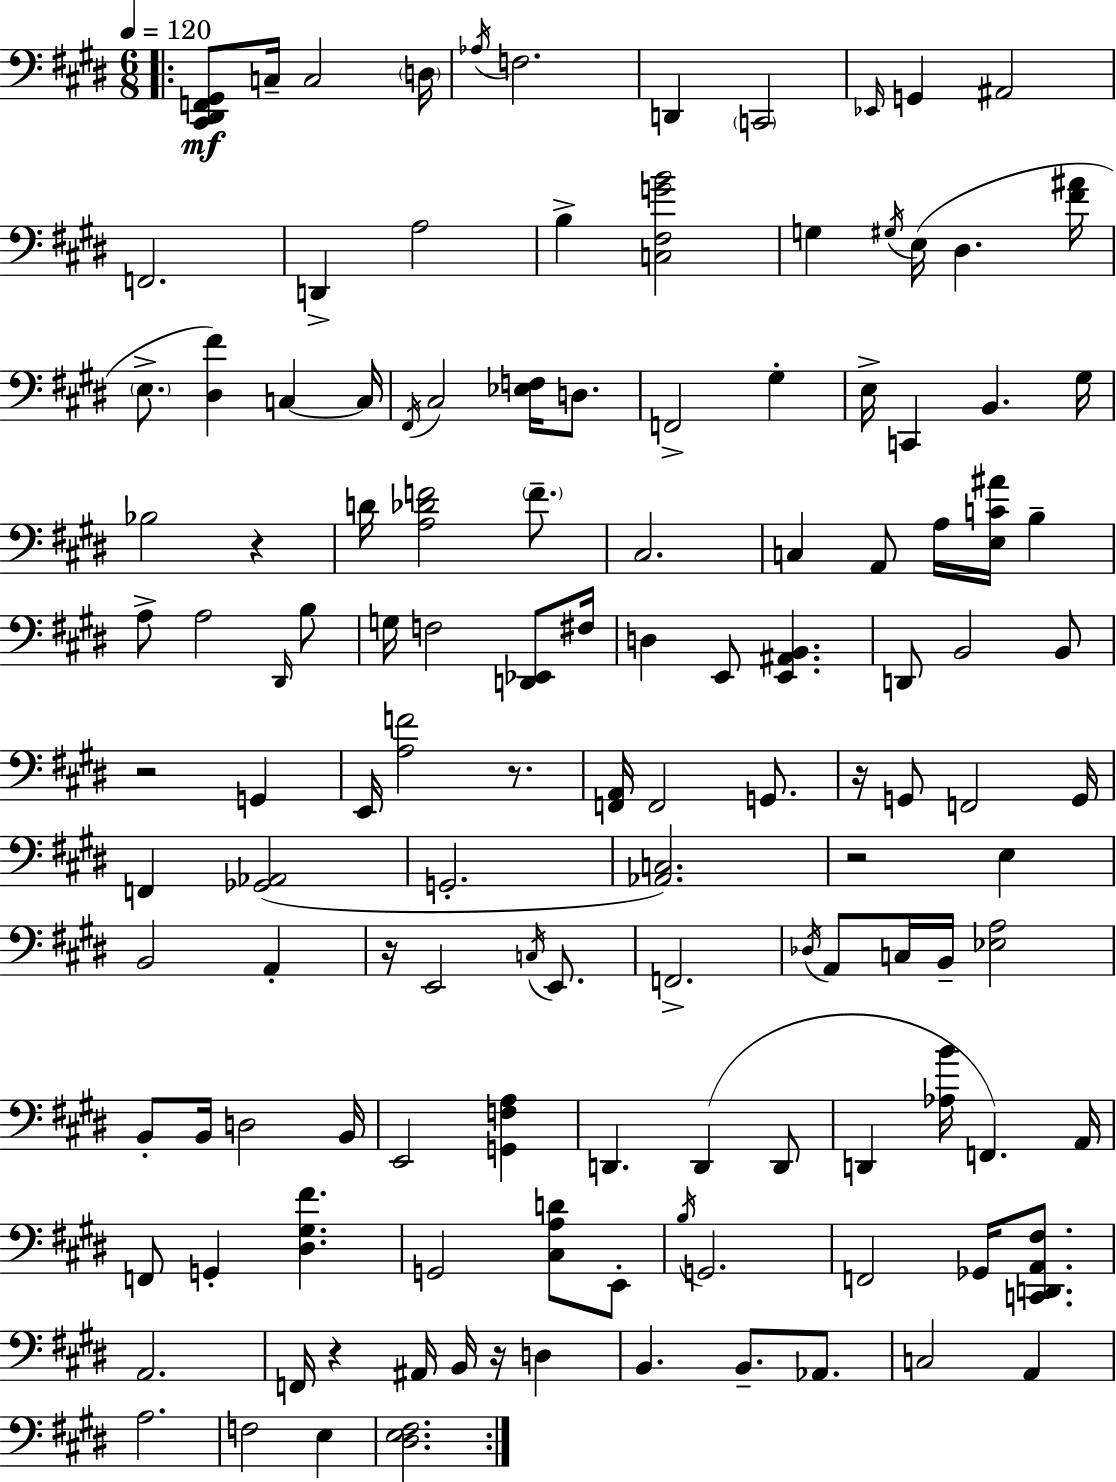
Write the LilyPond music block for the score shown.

{
  \clef bass
  \numericTimeSignature
  \time 6/8
  \key e \major
  \tempo 4 = 120
  \repeat volta 2 { \bar ".|:" <cis, dis, f, gis,>8\mf c16-- c2 \parenthesize d16 | \acciaccatura { aes16 } f2. | d,4 \parenthesize c,2 | \grace { ees,16 } g,4 ais,2 | \break f,2. | d,4-> a2 | b4-> <c fis g' b'>2 | g4 \acciaccatura { gis16 }( e16 dis4. <fis' ais'>16 | \break \parenthesize e8.-> <dis fis'>4) c4~ c16 | \acciaccatura { fis,16 } cis2 <ees f>16 d8. | f,2-> gis4-. | e16-> c,4 b,4. gis16 | \break bes2 r4 | d'16 <a des' f'>2 \parenthesize f'8.-- | cis2. | c4 a,8 a16 <e c' ais'>16 b4-- | \break a8-> a2 \grace { dis,16 } b8 | g16 f2 <d, ees,>8 fis16 | d4 e,8 <e, ais, b,>4. | d,8 b,2 b,8 | \break r2 g,4 | e,16 <a f'>2 r8. | <f, a,>16 f,2 g,8. | r16 g,8 f,2 g,16 | \break f,4 <ges, aes,>2( | g,2.-. | <aes, c>2.) | r2 e4 | \break b,2 a,4-. | r16 e,2 \acciaccatura { c16 } e,8. | f,2.-> | \acciaccatura { des16 } a,8 c16 b,16-- <ees a>2 | \break b,8-. b,16 d2 b,16 | e,2 <g, f a>4 | d,4. d,4( d,8 | d,4 <aes b'>16 f,4.) a,16 | \break f,8 g,4-. <dis gis fis'>4. | g,2 <cis a d'>8 e,8-. | \acciaccatura { b16 } g,2. | f,2 ges,16 <c, d, a, fis>8. | \break a,2. | f,16 r4 ais,16 b,16 r16 d4 | b,4. b,8.-- aes,8. | c2 a,4 | \break a2. | f2 e4 | <dis e fis>2. | }
}